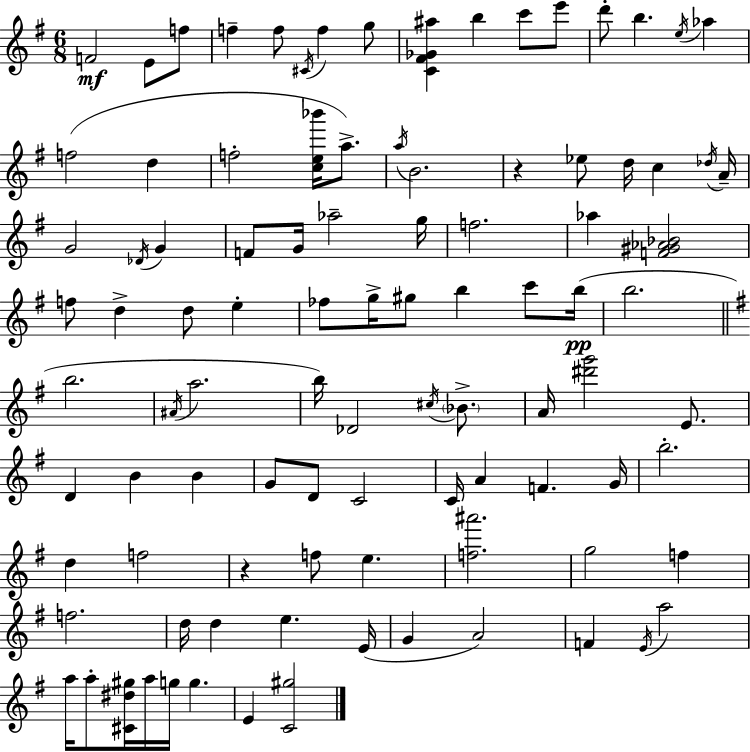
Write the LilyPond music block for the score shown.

{
  \clef treble
  \numericTimeSignature
  \time 6/8
  \key e \minor
  f'2\mf e'8 f''8 | f''4-- f''8 \acciaccatura { cis'16 } f''4 g''8 | <c' fis' ges' ais''>4 b''4 c'''8 e'''8 | d'''8-. b''4. \acciaccatura { e''16 } aes''4 | \break f''2( d''4 | f''2-. <c'' e'' bes'''>16 a''8.->) | \acciaccatura { a''16 } b'2. | r4 ees''8 d''16 c''4 \acciaccatura { des''16 } a'16-- | \break g'2 \acciaccatura { des'16 } g'4 | f'8 g'16 aes''2-- g''16 | f''2. | aes''4 <f' gis' aes' bes'>2 | \break f''8 d''4-> d''8 e''4-. | fes''8 g''16-> gis''8 b''4 c'''8 b''16(\pp | b''2. | \bar "||" \break \key g \major b''2. | \acciaccatura { ais'16 } a''2. | b''16) des'2 \acciaccatura { cis''16 } \parenthesize bes'8.-> | a'16 <dis''' g'''>2 e'8. | \break d'4 b'4 b'4 | g'8 d'8 c'2 | c'16 a'4 f'4. g'16 | b''2.-. | \break d''4 f''2 | r4 f''8 e''4. | <f'' ais'''>2. | g''2 f''4 | \break f''2. | d''16 d''4 e''4. e'16( | g'4 a'2) | f'4 \acciaccatura { e'16 } a''2 | \break a''16 a''8-. <cis' dis'' gis''>16 a''16 g''16 g''4. | e'4 <c' gis''>2 | \bar "|."
}